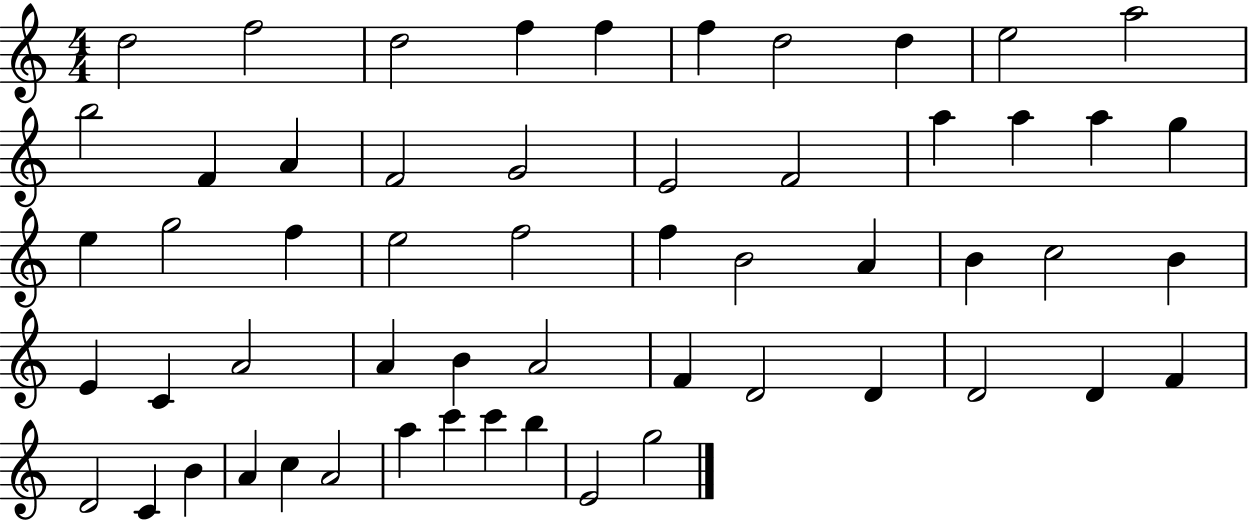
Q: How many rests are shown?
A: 0